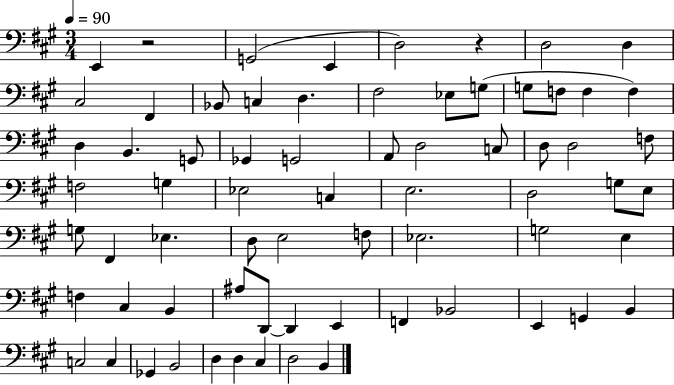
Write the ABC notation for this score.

X:1
T:
M:3/4
L:1/8
Q:1/4=90
K:A clef=bass
E,,2 z4 | (=G,,4 E,,2 | D,4) z2 | D,4 D,2 |
C,4 F,,2 | _B,, =C,2 D,3 | F,4 _E, (=G, | =G, =F, =F,2 =F,2) |
D,2 B,,3 =G,, | _G,,2 =G,,4 | A,, D,4 =C, | D, D,4 =F, |
=F,4 =G,2 | _E,4 =C,2 | E,6 | D,4 =G, E, |
=G, F,,2 _E,3 | D, E,4 =F, | _E,6 | =G,4 E,2 |
=F,2 C,2 B,,2 | ^A, D,,- D,,2 E,,2 | =F,,2 _B,,4 | E,,2 =G,,2 B,,2 |
=C,4 =C,2 | _G,,2 B,,4 | D,2 D,2 C,2 | D,4 B,,2 |]